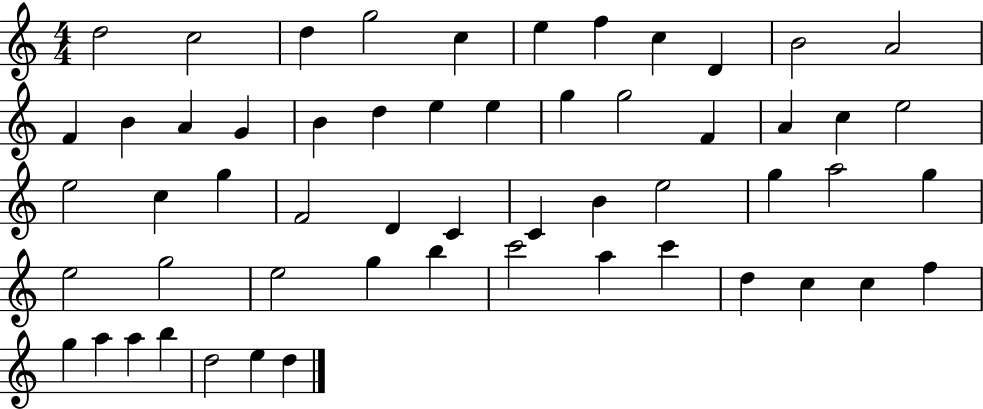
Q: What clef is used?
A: treble